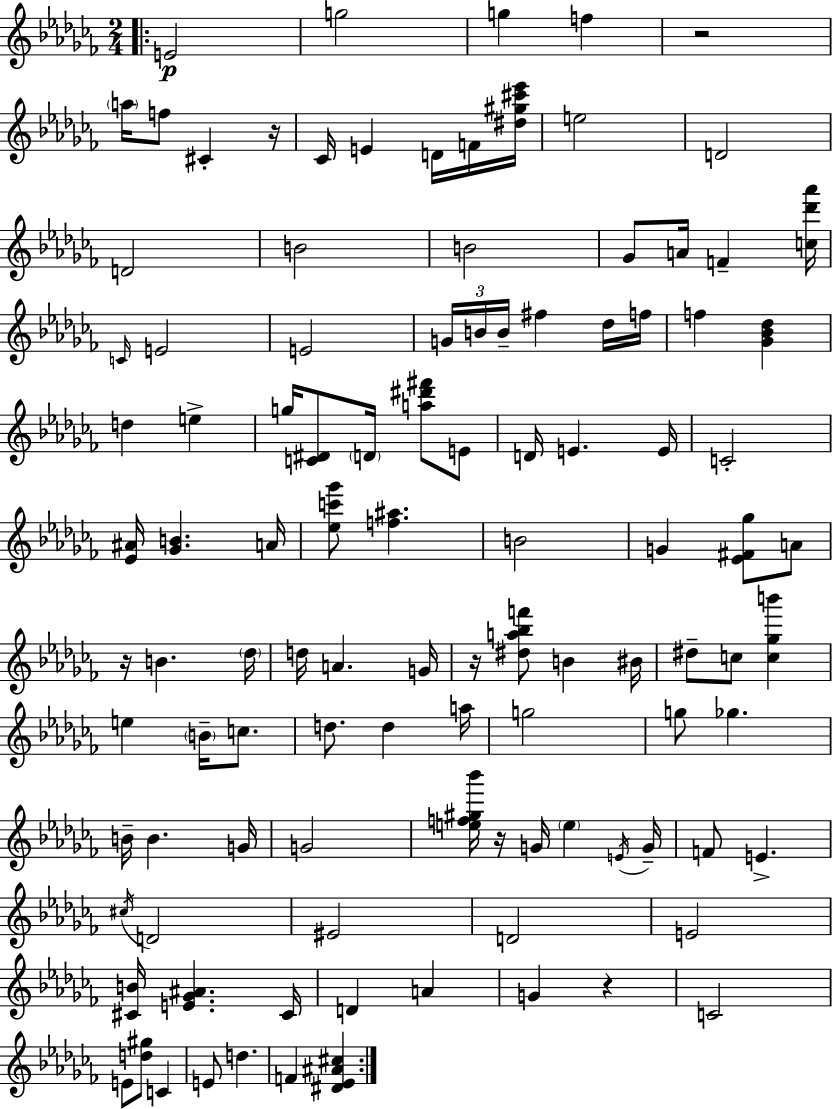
X:1
T:
M:2/4
L:1/8
K:Abm
|: !p!=E4 | =g4 | =g2 =f2 | z4 |
=a/2 =f .^C2 z/2 | C/2 =E2 =D/2 =F/2 [^d^g^c'_e']/2 | =e4 | =D4 |
=D4 | =B4 | =B4 | G =A/2 !tenuto!=F2 [=cd'_a']/2 |
{=C/2} =E4 | =E4 | (3=G/2 =B/2 !tenuto!=B/2 ^f2 d/2 =f/2 | =f2 [GBd]2 |
=d2 !accent!=e2 | =g/2 [=C^D] =D/2 [=a^d'^f'] =E | =D/2 =E3 =E/2 | .=C4 |
[E^A]/2 [G=B]3 =A/2 | [e=c'g'] [=f^a]3 | =B4 | =G2 [E^F_g] =A |
z/2 =B3 d/2 | =d/2 =A3 =G/2 | z/2 [^d=ab=f'] =B2 ^B/2 | !tenuto!^d =c [=cg=b']2 |
=e2 !tenuto!=B/2 =c3/2 | =d3/2 =d2 =a/2 | =g4 | =g _g3 |
!tenuto!=B/2 =B3 =G/2 | =G4 | [=e=f^gb']/2 z/2 =G/2 =e2 {/=E/2} !tenuto!=G/2 | =F !accent!=E3 |
{/^c/2} =D4 | ^E4 | =D4 | =E4 |
[^C=B]/2 [=EG^A]3 ^C/2 | =D2 =A2 | =G2 z2 | =C4 |
=E [=d^g] =C2 | =E =d3 | =F2 [^DE^A^c]2 :|